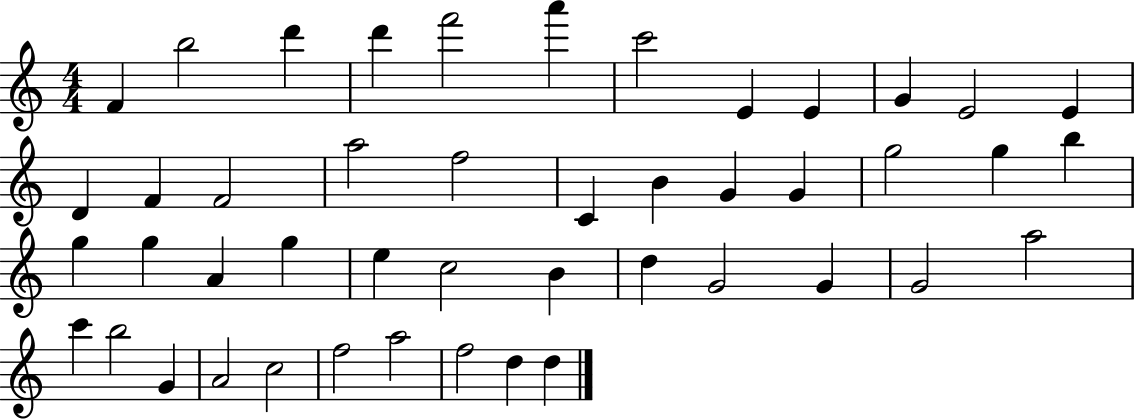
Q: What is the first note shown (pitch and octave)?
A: F4